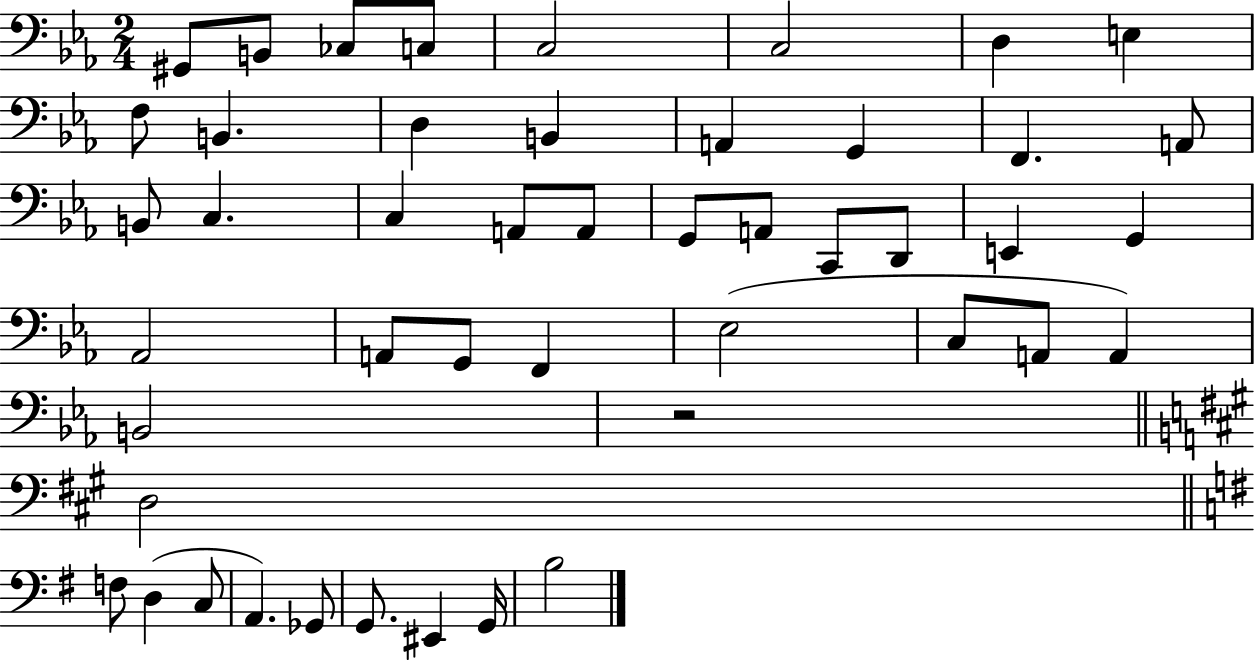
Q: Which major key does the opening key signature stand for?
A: Eb major